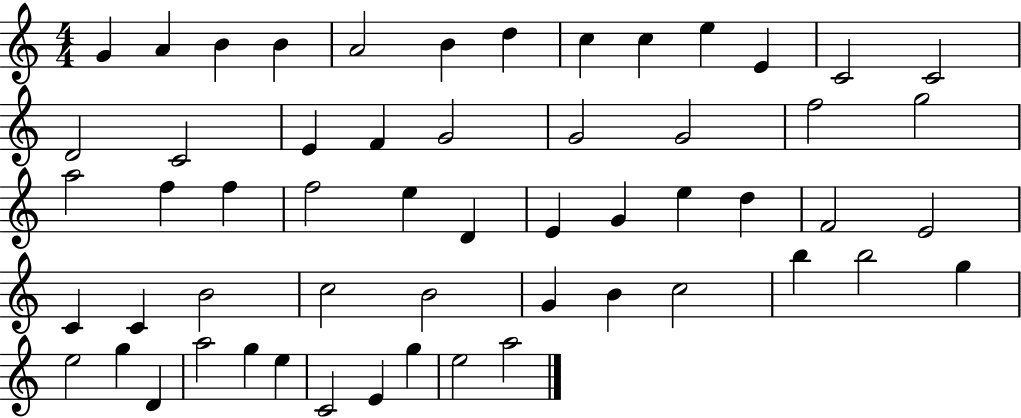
X:1
T:
M:4/4
L:1/8
K:C
G2 A2 B2 B2 | A4 B2 d2 | c2 c2 e2 E2 | C4 C4 |
D4 C4 | E2 F2 G4 | G4 G4 | f4 g4 |
a4 f2 f2 | f4 e2 D2 | E2 G2 e2 d2 | F4 E4 |
C2 C2 B4 | c4 B4 | G2 B2 c4 | b2 b4 g2 |
e4 g2 D2 | a4 g2 e2 | C4 E2 g2 | e4 a4 |]